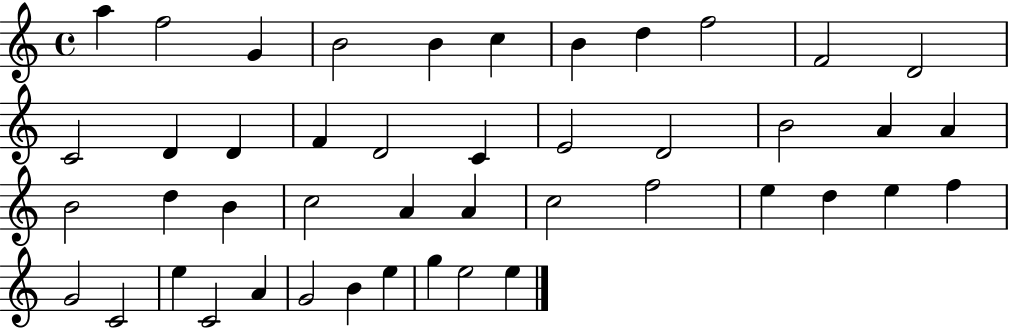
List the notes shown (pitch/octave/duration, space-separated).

A5/q F5/h G4/q B4/h B4/q C5/q B4/q D5/q F5/h F4/h D4/h C4/h D4/q D4/q F4/q D4/h C4/q E4/h D4/h B4/h A4/q A4/q B4/h D5/q B4/q C5/h A4/q A4/q C5/h F5/h E5/q D5/q E5/q F5/q G4/h C4/h E5/q C4/h A4/q G4/h B4/q E5/q G5/q E5/h E5/q